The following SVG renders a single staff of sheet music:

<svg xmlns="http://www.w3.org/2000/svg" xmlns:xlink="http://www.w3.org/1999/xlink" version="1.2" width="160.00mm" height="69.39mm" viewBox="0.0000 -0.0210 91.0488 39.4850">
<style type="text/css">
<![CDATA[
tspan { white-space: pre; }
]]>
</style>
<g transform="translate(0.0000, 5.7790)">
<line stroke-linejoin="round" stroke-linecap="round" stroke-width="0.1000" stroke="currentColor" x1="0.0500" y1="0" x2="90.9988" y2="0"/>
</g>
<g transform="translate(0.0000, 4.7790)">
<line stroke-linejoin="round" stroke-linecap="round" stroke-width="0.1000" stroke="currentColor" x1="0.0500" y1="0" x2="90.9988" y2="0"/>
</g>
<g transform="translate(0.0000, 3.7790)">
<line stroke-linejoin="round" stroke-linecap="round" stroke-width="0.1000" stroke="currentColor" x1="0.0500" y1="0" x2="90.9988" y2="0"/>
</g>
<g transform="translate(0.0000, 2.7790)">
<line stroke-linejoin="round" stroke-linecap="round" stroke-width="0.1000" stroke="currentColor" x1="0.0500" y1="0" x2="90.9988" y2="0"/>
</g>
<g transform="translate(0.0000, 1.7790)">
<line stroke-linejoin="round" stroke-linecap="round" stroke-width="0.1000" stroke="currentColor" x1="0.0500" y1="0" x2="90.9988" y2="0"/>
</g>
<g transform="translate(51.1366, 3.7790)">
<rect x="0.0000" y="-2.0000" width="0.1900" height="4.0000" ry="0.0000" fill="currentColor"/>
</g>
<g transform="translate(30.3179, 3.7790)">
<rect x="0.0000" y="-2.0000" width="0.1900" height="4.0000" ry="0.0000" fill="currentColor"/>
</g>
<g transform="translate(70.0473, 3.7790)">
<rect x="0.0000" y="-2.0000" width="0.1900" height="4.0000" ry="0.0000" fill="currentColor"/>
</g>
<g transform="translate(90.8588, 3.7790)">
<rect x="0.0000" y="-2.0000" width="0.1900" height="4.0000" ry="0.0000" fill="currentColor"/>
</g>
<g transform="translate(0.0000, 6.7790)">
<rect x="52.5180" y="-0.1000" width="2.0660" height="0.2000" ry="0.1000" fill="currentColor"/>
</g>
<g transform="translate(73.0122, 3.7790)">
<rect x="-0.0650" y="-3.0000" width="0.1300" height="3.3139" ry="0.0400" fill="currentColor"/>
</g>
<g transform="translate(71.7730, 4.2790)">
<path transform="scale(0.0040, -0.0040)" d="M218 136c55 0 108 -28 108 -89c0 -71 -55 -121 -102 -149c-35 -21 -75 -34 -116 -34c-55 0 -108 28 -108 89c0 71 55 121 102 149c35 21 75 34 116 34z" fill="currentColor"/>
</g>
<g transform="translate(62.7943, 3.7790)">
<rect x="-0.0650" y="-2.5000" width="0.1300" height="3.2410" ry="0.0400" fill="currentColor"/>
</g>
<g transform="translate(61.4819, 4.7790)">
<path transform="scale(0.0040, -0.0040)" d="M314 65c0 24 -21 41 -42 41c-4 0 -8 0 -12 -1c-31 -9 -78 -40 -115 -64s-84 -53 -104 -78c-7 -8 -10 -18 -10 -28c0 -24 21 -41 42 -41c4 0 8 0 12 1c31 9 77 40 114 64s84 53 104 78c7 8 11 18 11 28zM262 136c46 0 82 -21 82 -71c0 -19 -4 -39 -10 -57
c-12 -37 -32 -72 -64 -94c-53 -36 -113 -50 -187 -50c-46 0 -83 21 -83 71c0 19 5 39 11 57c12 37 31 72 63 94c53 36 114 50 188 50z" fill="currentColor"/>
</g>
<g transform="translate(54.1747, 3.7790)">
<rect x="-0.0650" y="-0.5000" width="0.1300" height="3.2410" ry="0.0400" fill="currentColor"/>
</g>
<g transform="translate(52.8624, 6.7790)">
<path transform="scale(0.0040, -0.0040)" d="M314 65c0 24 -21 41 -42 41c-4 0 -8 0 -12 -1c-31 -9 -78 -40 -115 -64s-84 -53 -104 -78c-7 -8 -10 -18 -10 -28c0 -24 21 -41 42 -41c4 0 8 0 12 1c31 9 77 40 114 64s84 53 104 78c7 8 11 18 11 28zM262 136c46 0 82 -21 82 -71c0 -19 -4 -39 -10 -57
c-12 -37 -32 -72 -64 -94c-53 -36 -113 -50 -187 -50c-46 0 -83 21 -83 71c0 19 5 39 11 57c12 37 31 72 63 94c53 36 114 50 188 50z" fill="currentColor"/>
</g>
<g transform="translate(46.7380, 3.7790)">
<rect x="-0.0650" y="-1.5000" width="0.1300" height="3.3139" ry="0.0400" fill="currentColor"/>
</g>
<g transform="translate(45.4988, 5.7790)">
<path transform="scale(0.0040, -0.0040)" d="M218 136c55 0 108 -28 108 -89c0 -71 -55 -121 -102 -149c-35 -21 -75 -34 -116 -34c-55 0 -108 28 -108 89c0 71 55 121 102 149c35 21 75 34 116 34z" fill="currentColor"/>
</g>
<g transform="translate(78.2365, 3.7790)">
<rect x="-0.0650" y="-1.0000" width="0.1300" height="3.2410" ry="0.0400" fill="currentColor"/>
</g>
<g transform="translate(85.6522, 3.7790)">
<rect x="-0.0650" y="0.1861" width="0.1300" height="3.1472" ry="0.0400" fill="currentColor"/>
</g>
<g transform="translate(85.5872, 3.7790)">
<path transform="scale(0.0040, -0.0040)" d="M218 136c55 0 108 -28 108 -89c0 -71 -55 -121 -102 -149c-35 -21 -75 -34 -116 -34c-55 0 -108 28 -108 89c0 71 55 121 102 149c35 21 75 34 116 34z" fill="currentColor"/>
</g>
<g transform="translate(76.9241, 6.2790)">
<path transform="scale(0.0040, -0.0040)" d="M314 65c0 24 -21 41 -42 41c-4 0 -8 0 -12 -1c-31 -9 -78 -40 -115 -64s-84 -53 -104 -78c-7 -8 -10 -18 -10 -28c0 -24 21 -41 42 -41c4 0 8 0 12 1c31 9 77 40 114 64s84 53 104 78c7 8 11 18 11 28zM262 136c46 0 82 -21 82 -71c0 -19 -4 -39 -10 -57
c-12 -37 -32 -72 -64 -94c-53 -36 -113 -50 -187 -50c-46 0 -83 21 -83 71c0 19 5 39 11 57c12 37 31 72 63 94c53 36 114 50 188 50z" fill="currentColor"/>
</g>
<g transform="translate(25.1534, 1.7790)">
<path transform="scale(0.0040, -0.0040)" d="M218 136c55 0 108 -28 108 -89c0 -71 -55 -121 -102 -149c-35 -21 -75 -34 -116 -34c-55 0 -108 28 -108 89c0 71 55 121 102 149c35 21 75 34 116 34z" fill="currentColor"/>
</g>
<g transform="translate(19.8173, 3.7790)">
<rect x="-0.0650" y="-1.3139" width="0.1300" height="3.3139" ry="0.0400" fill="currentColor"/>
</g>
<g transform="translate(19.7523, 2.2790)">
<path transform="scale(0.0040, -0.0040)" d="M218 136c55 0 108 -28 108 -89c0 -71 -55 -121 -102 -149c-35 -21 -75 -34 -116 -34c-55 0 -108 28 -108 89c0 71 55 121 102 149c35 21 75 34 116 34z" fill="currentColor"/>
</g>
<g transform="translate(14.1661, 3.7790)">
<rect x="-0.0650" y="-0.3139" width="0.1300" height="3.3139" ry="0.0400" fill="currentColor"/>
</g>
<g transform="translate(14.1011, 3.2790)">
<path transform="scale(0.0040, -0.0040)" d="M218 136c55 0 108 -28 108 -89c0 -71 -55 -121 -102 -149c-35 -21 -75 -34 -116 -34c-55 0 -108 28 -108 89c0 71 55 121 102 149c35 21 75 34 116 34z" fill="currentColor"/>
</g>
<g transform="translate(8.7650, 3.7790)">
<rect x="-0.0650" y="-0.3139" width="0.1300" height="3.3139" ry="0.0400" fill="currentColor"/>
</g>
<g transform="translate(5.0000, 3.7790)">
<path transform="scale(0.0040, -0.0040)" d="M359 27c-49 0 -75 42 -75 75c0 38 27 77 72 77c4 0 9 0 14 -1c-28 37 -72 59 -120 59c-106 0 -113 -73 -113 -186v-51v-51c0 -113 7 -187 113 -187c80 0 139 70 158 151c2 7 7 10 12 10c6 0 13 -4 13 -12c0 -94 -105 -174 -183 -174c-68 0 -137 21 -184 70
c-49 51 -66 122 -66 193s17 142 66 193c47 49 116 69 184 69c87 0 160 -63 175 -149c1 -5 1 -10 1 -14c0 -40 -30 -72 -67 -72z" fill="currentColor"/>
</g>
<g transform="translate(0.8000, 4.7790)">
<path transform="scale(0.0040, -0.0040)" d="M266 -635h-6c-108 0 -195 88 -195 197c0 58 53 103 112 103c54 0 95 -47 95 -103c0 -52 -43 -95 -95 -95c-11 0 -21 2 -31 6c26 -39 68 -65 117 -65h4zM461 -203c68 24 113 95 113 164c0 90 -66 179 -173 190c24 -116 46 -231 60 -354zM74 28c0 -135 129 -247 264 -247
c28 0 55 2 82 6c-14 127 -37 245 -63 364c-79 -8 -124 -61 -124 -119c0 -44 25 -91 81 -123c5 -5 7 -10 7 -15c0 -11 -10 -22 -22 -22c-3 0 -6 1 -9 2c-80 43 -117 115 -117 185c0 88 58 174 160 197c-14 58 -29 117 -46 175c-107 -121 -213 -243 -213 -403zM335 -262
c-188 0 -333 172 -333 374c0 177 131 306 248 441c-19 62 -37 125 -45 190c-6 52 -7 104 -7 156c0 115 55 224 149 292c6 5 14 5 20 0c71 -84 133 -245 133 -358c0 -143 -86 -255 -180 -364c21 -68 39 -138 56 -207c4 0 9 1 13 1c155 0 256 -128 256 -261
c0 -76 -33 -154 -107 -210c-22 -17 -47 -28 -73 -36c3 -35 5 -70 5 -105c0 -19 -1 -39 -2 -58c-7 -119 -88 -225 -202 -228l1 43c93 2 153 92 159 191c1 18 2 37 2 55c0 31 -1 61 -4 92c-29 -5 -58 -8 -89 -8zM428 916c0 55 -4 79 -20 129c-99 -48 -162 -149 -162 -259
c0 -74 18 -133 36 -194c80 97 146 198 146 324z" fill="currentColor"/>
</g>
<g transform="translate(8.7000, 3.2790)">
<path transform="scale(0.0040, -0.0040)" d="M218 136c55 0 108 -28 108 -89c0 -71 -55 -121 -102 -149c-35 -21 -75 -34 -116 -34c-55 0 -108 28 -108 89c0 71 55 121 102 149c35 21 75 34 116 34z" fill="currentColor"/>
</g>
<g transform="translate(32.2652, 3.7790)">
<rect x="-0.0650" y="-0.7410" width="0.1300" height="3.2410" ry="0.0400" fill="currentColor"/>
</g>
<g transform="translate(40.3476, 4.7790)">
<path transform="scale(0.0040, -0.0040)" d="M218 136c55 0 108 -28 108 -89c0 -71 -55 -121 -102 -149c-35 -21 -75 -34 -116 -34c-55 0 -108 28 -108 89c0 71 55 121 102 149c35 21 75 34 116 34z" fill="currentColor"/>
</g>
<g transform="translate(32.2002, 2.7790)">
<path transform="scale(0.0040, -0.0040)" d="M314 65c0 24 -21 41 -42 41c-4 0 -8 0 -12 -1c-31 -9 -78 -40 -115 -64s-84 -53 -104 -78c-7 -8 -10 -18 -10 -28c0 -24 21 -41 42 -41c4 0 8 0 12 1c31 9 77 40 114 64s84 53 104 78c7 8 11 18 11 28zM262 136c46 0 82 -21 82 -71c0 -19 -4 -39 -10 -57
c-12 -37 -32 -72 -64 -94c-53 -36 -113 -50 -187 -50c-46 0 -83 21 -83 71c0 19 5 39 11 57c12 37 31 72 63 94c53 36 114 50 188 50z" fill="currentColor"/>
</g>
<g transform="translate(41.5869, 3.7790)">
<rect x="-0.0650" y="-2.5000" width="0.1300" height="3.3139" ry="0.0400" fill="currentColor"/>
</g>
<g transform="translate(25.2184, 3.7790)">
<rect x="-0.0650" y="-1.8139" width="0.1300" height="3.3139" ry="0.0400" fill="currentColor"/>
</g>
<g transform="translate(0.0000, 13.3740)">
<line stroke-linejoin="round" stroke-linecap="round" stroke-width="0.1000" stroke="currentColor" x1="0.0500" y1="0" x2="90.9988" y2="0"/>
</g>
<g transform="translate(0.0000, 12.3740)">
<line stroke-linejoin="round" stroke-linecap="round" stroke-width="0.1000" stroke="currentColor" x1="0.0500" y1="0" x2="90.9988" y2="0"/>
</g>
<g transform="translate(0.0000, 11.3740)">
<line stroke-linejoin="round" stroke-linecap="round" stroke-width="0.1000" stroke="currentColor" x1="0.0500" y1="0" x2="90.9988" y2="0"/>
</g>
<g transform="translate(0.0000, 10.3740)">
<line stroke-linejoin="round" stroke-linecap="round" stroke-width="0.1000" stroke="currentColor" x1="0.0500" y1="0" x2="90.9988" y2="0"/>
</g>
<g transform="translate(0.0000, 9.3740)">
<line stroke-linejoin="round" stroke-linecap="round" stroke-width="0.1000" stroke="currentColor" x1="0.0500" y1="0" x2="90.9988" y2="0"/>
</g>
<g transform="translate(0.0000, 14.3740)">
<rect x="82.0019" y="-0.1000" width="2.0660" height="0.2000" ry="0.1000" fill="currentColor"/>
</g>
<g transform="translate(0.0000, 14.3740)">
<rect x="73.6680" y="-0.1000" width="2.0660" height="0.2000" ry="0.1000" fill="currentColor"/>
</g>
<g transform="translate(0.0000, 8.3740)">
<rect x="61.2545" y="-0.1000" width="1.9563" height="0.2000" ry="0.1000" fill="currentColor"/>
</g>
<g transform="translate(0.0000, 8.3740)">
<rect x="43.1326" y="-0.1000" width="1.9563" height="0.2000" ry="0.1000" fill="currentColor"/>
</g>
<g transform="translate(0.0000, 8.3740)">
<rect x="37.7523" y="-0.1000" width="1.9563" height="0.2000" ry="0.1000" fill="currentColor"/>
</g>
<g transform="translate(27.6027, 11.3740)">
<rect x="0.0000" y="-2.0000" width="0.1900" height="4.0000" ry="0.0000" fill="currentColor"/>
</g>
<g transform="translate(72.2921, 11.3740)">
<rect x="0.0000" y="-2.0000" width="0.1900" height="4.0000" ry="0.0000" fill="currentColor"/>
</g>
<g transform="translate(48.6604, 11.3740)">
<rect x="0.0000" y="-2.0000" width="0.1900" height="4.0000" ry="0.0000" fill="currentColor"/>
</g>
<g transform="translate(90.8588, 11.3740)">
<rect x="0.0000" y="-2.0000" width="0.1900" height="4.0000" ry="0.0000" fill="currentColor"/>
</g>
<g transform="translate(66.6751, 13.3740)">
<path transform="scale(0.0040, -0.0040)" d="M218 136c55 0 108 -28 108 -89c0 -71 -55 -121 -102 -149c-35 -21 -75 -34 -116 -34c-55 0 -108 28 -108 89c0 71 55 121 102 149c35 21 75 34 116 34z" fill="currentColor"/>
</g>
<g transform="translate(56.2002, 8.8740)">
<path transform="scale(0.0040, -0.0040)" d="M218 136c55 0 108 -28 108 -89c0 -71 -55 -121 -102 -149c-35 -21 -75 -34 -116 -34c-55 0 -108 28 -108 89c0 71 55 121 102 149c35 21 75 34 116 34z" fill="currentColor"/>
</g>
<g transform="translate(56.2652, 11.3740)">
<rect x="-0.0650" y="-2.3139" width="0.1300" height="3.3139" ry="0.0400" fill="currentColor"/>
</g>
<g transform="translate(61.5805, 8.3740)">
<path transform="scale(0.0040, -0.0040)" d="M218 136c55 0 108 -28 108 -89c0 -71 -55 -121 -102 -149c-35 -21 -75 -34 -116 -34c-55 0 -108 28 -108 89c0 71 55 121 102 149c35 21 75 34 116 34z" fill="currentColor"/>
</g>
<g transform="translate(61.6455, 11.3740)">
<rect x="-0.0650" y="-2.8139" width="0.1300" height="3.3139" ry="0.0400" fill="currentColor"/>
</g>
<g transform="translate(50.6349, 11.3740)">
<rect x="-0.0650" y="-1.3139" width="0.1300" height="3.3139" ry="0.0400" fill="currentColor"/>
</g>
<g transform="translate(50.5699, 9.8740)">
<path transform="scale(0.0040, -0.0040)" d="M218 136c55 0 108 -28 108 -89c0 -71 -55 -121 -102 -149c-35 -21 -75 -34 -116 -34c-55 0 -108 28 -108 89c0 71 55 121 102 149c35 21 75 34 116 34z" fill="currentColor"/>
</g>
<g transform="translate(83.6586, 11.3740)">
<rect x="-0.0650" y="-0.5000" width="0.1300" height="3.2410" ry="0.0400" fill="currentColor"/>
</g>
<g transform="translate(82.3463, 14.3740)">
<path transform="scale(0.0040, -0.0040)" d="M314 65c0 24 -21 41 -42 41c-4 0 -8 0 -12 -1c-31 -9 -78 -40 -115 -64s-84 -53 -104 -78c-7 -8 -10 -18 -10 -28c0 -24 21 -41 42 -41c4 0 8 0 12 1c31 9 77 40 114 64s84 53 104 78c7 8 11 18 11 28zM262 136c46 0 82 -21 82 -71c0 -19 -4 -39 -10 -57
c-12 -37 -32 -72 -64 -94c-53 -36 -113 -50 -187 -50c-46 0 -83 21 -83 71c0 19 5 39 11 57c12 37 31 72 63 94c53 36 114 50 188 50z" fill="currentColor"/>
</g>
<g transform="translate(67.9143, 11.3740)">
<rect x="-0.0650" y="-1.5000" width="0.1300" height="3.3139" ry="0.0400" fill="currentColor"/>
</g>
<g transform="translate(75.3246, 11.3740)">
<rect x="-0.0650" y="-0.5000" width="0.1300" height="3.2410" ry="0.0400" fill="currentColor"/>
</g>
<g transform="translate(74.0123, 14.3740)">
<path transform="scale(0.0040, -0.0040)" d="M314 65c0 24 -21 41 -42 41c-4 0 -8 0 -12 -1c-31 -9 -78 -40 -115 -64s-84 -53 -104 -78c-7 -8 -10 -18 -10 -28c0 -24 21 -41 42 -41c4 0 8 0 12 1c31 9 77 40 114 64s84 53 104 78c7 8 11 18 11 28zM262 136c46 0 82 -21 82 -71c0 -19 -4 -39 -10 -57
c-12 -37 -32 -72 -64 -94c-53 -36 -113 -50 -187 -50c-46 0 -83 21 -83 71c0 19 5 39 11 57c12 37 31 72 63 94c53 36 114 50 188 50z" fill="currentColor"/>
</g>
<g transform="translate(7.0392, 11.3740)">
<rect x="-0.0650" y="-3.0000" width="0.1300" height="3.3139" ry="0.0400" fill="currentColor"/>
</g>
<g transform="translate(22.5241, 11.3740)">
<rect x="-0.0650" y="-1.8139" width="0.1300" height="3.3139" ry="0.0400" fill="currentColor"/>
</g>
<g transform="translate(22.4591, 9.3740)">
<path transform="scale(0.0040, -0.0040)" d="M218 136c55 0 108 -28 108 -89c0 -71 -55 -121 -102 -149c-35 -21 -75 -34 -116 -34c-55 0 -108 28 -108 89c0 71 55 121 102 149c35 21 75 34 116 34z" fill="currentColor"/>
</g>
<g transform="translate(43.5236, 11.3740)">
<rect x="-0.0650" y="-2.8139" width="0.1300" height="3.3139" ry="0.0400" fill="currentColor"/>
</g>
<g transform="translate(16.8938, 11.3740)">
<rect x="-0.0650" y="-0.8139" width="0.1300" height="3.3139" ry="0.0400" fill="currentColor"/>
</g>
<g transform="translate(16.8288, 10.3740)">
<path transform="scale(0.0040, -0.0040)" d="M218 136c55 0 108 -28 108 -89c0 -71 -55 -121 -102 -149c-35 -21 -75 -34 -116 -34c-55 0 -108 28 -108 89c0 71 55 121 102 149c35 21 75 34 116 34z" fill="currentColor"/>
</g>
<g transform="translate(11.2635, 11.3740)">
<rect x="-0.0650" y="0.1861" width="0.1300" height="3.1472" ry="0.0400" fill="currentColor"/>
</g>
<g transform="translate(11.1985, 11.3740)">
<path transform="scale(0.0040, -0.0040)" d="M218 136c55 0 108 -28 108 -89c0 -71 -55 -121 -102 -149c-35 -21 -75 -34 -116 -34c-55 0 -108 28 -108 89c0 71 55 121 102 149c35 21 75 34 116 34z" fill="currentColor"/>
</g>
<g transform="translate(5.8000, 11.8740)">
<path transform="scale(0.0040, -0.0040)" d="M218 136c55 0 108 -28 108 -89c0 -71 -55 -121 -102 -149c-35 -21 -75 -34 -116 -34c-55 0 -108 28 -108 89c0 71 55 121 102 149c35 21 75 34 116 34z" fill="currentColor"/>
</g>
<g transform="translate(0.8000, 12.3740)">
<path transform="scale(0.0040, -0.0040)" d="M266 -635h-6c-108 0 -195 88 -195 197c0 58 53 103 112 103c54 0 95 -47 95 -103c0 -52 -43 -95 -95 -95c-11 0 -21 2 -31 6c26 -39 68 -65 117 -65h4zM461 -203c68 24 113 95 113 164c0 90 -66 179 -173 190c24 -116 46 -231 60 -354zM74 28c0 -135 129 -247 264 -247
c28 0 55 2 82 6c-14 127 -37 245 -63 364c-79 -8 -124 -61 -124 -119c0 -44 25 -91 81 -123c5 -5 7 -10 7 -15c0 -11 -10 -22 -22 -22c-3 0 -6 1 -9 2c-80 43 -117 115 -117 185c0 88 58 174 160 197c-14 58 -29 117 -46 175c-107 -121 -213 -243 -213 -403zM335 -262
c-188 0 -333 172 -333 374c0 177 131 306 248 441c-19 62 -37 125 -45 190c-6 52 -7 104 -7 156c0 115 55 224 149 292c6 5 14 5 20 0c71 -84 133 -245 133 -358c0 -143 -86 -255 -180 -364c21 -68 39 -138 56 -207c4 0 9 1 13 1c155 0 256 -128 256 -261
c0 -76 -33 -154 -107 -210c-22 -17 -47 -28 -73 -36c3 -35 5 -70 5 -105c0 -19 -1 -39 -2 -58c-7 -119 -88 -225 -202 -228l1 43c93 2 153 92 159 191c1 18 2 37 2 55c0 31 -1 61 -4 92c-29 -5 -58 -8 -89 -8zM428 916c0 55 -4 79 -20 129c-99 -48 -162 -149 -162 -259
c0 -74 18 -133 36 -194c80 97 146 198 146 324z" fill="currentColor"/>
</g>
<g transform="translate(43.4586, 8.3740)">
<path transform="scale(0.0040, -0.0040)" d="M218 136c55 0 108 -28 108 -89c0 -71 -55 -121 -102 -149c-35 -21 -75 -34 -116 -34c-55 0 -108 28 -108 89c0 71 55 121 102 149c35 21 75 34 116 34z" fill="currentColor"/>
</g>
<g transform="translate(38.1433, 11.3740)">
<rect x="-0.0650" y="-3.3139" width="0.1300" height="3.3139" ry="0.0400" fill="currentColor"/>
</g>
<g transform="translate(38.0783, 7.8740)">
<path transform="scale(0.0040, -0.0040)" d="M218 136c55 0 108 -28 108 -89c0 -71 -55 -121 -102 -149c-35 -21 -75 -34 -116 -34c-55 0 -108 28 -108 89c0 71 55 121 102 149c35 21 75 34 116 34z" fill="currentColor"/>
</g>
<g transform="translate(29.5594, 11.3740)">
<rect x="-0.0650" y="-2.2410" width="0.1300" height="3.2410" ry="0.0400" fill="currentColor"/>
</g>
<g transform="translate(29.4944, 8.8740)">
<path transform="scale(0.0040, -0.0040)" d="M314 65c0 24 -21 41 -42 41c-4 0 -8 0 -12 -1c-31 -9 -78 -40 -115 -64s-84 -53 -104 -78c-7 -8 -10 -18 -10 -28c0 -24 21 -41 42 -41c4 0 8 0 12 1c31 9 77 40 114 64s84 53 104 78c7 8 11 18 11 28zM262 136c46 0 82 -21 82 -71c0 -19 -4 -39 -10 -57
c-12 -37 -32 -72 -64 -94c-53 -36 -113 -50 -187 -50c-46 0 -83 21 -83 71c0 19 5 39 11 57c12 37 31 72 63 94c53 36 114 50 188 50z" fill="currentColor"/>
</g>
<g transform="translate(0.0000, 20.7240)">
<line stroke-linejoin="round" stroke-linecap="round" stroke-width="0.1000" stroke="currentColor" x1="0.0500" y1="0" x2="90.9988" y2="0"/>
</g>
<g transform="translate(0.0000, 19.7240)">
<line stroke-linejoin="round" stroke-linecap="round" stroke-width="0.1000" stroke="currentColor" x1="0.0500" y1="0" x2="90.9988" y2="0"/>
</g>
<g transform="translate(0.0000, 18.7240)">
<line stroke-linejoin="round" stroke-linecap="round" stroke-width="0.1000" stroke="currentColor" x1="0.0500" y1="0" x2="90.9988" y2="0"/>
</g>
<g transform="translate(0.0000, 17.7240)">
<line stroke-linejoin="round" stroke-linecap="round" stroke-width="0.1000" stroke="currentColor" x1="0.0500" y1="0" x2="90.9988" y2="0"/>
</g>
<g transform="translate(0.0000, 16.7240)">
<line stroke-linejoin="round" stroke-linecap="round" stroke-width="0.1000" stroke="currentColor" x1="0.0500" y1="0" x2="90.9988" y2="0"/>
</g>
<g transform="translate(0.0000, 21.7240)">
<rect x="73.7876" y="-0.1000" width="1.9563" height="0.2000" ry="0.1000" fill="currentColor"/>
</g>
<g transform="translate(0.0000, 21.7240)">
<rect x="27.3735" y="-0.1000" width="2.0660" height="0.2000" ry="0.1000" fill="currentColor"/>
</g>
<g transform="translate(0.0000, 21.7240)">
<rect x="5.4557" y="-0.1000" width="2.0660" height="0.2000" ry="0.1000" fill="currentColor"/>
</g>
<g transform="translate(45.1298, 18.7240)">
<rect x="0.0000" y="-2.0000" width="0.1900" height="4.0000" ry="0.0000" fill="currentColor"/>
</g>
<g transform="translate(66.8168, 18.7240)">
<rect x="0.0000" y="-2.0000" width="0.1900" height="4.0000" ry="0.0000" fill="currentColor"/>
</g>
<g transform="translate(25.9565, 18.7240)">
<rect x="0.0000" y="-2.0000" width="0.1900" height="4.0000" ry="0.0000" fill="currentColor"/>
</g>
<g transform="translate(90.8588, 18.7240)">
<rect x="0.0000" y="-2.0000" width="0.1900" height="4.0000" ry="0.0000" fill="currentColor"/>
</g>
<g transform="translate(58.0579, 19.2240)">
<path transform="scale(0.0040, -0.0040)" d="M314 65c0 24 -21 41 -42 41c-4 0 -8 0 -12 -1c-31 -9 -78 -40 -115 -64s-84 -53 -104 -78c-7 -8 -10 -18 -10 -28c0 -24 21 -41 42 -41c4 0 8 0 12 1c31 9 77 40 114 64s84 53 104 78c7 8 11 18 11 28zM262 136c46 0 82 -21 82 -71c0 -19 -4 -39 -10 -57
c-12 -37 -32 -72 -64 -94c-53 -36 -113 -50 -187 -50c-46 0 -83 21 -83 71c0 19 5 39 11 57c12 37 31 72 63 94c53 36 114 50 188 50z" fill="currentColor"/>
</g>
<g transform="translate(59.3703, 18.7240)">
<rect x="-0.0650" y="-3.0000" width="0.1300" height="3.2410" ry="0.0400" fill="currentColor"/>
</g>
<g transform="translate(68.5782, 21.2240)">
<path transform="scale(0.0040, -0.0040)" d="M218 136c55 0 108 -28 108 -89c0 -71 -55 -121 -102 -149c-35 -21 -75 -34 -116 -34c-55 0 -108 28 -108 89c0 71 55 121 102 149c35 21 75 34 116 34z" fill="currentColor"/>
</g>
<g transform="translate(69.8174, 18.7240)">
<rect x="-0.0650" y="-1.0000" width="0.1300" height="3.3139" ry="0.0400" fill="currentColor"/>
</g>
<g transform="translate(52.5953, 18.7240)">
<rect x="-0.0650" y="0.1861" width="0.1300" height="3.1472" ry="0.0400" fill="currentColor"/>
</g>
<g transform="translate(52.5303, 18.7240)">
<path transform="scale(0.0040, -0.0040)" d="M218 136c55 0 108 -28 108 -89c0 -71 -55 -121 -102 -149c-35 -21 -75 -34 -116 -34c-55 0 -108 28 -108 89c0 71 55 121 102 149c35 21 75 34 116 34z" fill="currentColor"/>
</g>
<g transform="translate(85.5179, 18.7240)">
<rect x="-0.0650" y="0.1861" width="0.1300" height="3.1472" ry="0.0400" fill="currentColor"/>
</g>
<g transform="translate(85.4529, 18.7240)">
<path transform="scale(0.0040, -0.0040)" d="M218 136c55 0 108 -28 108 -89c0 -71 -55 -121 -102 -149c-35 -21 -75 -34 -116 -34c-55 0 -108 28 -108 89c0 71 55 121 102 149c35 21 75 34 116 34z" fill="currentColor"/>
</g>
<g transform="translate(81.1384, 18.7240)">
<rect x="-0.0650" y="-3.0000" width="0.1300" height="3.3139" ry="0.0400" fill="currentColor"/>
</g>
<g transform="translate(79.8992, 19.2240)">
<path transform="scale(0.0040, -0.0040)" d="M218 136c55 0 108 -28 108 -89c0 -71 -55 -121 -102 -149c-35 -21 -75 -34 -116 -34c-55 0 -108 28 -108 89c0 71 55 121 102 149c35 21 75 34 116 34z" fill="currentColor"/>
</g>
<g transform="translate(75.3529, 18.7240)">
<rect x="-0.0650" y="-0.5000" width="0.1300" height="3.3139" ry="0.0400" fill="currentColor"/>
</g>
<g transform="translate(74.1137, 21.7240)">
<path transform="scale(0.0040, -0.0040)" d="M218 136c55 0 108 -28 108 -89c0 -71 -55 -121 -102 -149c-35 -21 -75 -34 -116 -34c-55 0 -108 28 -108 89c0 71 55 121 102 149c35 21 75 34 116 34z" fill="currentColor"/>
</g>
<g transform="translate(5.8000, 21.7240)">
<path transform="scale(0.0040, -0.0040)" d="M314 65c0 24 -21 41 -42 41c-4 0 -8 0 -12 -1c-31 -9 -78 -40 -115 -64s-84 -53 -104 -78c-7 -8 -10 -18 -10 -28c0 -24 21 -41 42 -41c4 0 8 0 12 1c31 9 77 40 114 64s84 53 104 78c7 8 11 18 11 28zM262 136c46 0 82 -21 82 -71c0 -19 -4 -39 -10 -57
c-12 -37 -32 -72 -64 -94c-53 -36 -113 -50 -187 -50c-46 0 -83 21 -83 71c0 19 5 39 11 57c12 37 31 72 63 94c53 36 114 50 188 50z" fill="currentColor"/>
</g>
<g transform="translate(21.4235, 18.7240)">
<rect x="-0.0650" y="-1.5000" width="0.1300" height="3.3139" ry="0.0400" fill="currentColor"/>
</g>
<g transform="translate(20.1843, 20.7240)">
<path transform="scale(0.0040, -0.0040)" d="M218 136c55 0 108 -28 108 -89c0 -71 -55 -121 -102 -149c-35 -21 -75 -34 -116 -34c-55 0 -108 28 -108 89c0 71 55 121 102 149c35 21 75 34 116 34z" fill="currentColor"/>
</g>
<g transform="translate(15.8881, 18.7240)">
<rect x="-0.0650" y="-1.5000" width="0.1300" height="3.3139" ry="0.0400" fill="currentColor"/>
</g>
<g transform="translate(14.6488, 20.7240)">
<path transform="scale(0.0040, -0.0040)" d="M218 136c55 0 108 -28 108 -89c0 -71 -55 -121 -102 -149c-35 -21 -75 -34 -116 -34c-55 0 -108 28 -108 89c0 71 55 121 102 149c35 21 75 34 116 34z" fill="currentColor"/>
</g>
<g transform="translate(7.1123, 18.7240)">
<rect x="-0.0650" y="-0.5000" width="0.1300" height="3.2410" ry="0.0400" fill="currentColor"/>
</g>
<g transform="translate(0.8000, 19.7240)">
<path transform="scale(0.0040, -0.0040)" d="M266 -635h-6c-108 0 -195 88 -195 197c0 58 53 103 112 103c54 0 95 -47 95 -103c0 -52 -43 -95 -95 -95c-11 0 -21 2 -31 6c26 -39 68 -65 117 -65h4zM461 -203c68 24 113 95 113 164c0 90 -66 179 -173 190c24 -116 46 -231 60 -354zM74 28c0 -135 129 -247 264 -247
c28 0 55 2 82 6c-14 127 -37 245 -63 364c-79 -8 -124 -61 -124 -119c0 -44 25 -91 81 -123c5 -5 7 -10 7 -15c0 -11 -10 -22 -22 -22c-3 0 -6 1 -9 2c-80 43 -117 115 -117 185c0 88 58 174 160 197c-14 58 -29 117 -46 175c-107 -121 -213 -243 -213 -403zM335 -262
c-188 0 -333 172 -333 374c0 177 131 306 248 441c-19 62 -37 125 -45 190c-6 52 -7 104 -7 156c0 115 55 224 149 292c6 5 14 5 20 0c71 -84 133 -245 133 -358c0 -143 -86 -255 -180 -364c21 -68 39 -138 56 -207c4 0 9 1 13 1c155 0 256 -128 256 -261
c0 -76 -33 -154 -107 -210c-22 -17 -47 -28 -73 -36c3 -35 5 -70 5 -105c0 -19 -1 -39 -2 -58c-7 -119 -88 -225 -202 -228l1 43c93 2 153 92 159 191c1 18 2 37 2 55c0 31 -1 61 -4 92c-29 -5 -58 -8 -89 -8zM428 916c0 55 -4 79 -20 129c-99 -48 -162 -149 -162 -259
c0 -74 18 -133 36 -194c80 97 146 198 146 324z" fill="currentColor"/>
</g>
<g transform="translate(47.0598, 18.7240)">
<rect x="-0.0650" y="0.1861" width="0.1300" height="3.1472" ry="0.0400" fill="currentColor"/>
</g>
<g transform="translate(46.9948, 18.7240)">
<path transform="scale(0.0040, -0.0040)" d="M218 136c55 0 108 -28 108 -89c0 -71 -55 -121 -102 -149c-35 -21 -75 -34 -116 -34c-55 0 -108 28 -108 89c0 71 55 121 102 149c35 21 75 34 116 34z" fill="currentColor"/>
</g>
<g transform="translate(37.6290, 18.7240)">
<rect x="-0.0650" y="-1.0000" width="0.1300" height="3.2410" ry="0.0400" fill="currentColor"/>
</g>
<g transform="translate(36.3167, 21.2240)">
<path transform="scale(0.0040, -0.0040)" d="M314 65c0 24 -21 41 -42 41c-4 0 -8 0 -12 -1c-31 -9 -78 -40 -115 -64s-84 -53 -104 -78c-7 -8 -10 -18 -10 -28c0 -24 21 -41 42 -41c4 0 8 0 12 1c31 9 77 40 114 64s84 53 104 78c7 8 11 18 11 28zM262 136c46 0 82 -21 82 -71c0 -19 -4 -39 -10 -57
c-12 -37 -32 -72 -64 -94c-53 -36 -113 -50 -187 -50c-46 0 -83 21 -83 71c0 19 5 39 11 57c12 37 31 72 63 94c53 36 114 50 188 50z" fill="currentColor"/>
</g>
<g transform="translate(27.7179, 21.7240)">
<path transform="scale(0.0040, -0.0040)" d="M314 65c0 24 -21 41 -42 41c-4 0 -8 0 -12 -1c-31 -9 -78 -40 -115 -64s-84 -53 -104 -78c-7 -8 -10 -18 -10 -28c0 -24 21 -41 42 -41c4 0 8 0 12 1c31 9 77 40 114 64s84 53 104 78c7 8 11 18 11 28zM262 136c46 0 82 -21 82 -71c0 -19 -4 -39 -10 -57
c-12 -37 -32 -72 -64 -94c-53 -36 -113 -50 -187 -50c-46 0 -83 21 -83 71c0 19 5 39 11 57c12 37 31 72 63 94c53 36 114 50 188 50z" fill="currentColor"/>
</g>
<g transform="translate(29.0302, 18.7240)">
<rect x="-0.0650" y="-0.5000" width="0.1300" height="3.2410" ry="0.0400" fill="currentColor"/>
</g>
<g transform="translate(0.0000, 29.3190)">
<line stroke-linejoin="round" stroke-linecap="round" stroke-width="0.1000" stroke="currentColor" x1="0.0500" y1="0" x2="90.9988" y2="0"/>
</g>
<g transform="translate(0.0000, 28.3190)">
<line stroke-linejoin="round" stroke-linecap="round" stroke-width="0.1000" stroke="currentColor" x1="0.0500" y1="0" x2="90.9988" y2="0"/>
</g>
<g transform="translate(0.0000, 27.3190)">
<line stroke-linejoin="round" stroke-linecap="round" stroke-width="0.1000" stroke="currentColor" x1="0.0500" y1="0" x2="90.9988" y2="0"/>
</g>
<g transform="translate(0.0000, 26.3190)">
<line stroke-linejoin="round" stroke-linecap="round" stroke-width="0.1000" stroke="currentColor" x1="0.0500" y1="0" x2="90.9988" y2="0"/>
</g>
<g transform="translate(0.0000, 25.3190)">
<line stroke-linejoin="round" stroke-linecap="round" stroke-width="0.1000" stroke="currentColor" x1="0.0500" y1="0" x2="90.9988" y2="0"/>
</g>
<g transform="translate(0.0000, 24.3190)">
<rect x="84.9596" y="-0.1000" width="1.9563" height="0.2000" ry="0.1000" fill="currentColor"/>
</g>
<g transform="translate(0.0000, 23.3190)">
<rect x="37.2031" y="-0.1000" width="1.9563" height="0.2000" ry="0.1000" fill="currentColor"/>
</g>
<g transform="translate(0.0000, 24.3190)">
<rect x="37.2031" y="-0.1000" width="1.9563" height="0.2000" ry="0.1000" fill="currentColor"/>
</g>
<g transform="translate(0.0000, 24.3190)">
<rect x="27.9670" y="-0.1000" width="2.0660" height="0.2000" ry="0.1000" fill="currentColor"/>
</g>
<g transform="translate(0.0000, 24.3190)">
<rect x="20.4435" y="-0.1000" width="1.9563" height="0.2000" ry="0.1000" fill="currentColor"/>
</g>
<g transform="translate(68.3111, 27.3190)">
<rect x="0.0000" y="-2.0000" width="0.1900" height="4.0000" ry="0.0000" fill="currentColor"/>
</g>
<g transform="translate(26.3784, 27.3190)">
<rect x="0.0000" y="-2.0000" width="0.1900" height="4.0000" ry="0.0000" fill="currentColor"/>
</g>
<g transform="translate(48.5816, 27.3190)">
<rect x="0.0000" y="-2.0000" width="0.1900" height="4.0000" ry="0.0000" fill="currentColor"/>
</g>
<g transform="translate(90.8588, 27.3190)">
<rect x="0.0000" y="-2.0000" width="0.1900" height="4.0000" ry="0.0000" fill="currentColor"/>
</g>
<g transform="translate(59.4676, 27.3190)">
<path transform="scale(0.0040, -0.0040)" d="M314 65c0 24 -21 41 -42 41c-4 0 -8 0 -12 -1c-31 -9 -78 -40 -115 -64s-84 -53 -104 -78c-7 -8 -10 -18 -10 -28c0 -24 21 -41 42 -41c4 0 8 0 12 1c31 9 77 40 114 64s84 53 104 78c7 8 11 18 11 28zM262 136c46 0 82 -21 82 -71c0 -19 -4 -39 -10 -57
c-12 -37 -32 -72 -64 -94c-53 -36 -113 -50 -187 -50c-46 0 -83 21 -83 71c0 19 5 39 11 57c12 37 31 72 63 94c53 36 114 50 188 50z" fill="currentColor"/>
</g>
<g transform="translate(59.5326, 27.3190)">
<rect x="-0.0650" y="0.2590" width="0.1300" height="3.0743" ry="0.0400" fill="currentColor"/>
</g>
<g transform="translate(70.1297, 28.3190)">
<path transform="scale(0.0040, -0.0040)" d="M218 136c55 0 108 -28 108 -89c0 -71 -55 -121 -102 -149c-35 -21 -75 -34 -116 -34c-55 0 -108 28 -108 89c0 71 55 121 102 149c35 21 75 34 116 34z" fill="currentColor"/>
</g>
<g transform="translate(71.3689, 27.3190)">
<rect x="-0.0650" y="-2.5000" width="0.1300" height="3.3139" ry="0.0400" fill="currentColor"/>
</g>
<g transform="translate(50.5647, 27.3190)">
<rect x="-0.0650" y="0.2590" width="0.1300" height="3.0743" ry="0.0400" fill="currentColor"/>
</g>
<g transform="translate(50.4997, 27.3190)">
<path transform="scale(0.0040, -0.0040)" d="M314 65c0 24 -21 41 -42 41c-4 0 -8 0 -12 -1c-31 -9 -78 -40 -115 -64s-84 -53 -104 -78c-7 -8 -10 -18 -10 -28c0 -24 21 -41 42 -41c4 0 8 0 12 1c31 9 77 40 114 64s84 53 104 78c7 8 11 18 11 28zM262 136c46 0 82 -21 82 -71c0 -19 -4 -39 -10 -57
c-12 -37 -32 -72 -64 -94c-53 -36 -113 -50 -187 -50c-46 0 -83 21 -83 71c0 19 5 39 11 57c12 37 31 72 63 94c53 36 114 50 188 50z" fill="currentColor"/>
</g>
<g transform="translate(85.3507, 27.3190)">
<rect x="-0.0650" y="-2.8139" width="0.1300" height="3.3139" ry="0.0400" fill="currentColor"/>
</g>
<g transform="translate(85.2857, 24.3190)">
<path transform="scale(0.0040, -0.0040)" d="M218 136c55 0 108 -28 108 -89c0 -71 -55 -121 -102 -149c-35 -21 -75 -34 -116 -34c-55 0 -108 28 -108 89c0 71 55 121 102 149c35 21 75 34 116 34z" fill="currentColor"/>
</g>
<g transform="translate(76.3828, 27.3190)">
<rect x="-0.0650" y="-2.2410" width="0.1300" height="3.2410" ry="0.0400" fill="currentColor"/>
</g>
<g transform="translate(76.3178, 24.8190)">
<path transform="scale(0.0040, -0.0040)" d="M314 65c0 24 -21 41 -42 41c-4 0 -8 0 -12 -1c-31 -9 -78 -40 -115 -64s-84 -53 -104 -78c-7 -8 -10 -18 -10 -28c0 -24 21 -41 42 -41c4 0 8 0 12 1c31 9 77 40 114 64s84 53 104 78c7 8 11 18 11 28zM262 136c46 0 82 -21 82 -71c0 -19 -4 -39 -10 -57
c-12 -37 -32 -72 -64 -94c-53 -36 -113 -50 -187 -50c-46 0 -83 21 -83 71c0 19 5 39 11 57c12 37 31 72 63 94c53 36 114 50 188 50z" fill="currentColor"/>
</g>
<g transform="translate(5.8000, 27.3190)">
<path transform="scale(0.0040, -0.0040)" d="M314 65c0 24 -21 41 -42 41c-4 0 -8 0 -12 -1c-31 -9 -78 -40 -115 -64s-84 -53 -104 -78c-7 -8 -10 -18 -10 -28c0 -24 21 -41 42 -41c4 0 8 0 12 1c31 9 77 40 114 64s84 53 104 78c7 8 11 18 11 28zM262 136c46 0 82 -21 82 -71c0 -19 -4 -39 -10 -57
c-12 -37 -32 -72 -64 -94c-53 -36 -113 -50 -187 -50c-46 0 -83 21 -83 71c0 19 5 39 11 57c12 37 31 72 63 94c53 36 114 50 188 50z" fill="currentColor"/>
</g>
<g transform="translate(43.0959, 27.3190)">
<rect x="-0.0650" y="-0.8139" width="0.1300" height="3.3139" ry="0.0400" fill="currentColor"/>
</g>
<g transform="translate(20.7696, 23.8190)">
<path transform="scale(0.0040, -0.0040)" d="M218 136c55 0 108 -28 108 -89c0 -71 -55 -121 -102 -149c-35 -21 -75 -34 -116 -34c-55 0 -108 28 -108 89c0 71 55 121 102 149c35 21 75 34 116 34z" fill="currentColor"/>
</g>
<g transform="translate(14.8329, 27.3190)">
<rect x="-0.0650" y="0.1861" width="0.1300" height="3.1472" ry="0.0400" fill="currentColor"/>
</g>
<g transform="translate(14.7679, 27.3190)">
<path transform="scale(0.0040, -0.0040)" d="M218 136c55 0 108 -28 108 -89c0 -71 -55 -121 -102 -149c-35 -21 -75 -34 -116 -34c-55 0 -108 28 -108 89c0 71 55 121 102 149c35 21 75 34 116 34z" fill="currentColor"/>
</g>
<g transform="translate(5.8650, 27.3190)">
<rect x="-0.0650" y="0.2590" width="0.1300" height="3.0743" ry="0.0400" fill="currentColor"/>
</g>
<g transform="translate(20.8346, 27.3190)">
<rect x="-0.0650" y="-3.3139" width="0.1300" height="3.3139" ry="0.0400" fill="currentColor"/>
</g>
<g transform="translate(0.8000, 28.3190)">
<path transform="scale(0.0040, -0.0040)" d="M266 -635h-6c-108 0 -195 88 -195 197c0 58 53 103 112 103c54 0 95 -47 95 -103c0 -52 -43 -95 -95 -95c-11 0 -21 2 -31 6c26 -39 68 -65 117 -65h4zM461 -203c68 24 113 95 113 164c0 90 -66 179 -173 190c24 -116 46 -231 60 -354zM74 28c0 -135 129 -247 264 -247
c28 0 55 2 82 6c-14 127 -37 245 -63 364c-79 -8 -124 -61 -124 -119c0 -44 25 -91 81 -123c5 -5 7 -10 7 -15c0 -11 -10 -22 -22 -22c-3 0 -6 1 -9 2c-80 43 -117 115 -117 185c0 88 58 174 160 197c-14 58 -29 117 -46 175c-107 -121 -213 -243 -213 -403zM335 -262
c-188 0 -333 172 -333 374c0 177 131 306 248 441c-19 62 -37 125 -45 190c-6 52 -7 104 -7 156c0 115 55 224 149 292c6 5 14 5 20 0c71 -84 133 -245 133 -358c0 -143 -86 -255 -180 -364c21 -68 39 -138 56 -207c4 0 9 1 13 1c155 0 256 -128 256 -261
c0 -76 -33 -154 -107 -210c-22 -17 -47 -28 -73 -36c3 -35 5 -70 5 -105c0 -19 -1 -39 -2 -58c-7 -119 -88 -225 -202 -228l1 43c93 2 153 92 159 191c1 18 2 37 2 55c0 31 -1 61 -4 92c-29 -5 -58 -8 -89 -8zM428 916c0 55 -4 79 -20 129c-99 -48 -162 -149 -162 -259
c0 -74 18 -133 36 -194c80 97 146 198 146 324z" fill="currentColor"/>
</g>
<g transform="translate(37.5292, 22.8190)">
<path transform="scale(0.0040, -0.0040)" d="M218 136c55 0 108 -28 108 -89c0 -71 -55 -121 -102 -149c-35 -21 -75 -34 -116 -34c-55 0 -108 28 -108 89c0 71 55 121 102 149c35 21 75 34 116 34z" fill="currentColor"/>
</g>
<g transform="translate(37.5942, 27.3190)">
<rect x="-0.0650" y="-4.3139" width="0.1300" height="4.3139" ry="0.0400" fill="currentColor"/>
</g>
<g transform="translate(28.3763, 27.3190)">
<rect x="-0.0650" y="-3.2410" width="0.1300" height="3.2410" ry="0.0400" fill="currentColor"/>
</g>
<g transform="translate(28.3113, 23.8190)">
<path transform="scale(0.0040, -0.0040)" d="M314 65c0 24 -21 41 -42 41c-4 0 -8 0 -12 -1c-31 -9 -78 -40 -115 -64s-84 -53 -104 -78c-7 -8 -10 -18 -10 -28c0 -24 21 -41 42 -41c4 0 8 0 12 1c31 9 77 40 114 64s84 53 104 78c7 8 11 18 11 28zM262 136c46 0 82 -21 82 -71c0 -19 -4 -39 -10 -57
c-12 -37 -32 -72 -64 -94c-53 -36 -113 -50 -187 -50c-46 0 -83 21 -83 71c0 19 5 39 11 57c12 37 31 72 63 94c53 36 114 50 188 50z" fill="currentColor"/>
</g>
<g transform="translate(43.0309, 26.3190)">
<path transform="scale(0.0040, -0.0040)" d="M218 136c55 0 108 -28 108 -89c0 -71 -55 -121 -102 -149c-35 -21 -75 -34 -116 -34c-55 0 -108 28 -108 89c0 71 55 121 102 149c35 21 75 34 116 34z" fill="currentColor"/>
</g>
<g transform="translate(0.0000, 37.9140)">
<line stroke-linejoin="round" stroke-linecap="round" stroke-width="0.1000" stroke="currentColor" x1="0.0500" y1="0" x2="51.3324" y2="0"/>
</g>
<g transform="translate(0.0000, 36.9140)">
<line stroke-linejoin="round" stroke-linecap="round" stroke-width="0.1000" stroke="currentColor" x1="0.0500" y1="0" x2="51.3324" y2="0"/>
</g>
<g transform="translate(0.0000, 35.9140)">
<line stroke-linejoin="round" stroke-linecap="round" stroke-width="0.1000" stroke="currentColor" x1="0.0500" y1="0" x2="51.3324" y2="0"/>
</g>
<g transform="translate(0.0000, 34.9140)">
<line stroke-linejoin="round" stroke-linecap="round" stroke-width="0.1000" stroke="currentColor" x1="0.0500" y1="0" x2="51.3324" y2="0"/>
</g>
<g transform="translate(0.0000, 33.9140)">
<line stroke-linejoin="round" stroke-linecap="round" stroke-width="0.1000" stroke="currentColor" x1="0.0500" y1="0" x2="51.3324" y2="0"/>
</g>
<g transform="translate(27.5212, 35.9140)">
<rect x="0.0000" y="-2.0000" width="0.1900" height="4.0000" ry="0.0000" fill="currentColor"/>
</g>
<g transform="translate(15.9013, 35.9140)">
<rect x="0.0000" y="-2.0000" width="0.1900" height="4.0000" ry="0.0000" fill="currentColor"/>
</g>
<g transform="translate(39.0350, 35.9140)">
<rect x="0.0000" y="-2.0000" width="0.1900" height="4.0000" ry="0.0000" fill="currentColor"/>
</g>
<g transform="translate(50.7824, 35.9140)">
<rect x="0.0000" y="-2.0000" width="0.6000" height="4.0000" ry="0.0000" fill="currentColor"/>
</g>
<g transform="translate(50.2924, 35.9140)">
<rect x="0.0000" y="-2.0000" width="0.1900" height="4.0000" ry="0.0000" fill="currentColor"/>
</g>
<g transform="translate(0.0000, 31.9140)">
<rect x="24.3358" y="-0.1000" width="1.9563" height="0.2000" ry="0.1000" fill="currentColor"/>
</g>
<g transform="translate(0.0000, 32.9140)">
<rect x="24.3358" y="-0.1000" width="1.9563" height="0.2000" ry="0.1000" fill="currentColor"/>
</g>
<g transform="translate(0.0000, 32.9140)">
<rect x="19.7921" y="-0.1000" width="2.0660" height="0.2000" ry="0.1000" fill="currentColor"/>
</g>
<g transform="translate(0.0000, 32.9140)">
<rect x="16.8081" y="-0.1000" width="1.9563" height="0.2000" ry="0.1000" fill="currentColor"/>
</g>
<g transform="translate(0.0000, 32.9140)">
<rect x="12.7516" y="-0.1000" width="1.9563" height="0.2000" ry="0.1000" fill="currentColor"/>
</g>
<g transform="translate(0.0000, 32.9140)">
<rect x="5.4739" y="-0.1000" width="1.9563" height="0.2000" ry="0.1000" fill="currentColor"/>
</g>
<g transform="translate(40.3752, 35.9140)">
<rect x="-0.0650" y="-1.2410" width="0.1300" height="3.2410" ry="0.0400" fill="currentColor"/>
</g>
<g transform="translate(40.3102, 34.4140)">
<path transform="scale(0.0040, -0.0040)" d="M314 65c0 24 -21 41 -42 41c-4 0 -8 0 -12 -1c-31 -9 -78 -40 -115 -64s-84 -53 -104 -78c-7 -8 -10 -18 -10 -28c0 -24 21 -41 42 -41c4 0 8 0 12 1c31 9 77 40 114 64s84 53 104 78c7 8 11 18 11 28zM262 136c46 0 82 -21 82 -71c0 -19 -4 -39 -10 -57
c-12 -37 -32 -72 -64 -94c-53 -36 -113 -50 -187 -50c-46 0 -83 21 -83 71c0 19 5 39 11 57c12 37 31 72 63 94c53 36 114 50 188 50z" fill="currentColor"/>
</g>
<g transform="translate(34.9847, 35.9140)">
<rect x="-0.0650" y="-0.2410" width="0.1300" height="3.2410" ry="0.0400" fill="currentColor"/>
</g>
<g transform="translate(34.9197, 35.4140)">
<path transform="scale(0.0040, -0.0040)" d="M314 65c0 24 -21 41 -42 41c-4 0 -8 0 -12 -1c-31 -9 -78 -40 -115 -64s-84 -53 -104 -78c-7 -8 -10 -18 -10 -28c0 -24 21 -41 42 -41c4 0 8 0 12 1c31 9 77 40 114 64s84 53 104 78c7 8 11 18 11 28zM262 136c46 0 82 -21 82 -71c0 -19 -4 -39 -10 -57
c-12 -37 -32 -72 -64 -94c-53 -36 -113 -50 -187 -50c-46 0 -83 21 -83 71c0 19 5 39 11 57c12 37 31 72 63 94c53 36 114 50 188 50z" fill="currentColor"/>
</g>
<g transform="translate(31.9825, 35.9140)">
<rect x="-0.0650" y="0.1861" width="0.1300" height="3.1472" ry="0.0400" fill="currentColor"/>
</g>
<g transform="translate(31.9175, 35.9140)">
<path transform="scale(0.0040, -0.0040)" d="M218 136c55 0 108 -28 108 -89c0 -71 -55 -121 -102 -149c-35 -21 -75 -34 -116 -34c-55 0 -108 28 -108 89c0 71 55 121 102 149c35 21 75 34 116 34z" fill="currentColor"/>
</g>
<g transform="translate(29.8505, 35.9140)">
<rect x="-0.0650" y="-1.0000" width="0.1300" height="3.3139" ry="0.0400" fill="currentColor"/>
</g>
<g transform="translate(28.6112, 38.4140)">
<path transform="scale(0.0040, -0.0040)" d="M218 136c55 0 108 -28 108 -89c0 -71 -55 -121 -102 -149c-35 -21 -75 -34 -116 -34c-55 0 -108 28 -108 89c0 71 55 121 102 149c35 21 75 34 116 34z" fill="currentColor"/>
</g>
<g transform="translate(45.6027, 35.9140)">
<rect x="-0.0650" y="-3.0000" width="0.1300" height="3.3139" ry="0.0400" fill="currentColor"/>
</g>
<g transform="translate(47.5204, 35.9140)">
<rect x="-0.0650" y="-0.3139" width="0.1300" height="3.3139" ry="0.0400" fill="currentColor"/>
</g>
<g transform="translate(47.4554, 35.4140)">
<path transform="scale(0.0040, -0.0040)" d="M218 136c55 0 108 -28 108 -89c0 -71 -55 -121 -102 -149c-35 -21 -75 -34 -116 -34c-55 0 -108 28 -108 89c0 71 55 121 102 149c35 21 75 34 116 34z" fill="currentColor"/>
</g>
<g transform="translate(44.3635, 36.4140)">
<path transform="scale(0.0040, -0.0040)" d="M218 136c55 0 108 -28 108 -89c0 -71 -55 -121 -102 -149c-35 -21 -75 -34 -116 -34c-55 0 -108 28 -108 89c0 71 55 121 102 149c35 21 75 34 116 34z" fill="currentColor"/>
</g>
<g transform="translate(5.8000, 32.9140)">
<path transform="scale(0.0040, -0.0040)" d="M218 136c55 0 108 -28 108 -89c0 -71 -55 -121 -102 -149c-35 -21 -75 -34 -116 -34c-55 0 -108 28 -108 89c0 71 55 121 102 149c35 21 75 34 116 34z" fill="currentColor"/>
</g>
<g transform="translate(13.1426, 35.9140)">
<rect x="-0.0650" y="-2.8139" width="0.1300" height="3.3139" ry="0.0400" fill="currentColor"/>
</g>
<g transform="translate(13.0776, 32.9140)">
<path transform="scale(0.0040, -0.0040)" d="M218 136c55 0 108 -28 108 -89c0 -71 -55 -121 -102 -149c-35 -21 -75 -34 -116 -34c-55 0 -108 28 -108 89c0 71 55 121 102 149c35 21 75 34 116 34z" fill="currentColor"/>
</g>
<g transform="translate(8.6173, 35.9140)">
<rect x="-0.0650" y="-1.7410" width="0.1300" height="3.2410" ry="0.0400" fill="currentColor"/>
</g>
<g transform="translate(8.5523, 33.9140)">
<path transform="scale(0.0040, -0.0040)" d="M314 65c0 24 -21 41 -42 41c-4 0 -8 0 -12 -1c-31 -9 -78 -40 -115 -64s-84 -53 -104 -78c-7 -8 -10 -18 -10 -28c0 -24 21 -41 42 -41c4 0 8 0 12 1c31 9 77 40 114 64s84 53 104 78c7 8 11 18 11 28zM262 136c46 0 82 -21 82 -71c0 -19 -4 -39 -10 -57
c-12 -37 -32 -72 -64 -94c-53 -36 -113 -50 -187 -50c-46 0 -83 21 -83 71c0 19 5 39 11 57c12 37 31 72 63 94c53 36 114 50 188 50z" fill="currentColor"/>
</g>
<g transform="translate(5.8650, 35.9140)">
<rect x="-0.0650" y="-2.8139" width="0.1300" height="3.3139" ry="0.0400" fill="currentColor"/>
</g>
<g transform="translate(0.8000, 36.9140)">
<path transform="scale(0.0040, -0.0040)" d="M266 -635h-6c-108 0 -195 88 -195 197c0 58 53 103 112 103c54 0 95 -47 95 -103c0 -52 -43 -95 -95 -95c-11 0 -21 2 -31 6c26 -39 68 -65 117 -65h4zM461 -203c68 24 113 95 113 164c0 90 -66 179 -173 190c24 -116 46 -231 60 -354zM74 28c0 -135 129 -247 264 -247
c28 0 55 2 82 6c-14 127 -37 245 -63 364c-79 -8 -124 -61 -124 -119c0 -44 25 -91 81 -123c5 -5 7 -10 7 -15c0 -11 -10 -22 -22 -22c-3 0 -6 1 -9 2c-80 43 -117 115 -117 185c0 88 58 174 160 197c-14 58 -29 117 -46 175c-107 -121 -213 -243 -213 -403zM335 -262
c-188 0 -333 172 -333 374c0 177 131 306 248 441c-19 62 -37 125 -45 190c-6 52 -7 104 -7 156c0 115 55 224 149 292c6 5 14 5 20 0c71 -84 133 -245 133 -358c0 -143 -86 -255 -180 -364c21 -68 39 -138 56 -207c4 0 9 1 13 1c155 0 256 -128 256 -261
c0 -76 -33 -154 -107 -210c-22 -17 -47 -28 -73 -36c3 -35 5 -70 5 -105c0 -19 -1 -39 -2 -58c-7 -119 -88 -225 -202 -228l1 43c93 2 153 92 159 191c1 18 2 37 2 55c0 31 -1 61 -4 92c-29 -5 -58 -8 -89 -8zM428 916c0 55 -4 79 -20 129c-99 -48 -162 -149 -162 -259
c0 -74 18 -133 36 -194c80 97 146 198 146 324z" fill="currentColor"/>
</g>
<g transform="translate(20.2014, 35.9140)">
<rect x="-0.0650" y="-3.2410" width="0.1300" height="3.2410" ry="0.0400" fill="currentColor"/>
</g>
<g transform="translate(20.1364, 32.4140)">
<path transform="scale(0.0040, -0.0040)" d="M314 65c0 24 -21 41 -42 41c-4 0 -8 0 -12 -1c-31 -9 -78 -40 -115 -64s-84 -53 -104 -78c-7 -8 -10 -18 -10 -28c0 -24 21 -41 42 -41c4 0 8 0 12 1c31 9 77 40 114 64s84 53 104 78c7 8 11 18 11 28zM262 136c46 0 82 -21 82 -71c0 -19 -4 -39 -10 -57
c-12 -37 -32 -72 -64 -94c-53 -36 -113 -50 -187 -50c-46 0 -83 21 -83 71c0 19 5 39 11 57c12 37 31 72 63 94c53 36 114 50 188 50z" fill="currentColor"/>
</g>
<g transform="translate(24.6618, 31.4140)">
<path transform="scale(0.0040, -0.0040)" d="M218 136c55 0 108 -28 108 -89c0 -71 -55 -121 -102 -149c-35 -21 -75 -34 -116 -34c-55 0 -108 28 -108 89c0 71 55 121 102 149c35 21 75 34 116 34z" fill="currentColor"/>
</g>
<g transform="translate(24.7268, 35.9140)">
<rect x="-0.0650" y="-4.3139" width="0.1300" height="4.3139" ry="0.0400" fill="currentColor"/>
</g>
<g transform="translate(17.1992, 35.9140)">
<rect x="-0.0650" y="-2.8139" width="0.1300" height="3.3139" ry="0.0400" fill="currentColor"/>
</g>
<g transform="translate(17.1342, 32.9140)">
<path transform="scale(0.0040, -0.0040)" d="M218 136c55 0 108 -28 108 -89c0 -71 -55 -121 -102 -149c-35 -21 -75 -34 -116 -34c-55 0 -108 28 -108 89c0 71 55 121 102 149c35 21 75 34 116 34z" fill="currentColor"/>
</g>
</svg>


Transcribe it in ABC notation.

X:1
T:
M:C
L:1/8
K:C
c2 c2 e2 f2 | d4 G2 E2 | C4 G4 | A2 D4 B2 |
A2 B2 d2 f2 | g4 b2 a2 | e2 g2 a2 E2 | C4 C4 |
C4 E2 E2 | C4 D4 | B2 B2 A4 | D2 C2 A2 B2 |
B4 B2 b2 | b4 d'2 d2 | B4 B4 | G2 g4 a2 |
a2 f4 a2 | a2 b4 d'2 | D2 B2 c4 | e4 A2 c2 |]